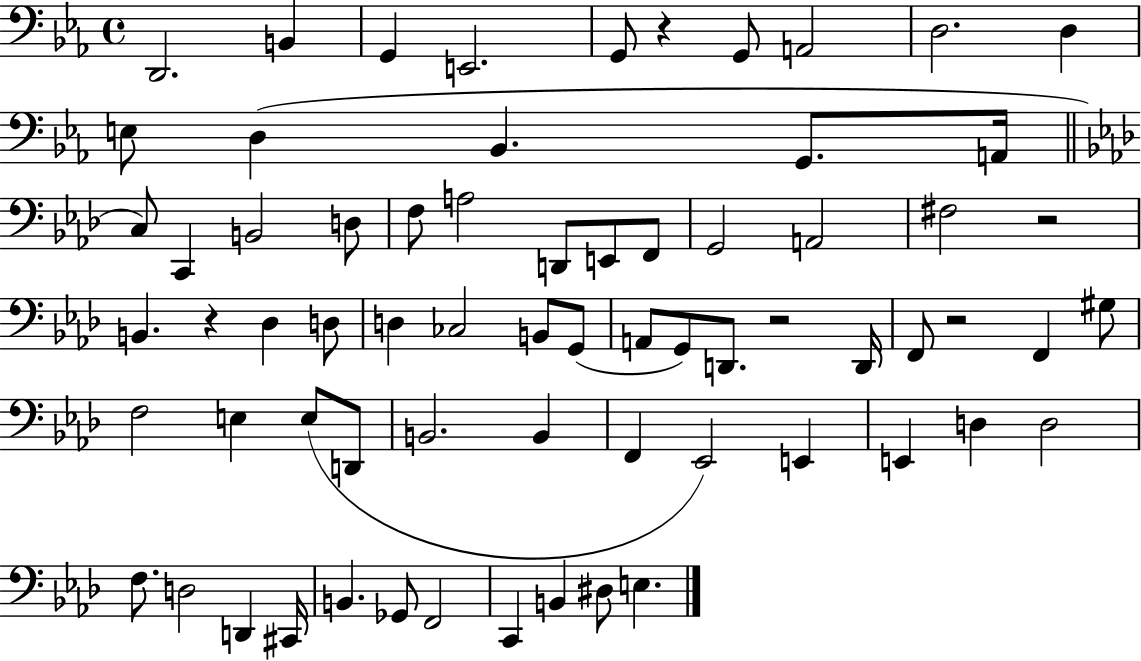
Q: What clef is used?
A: bass